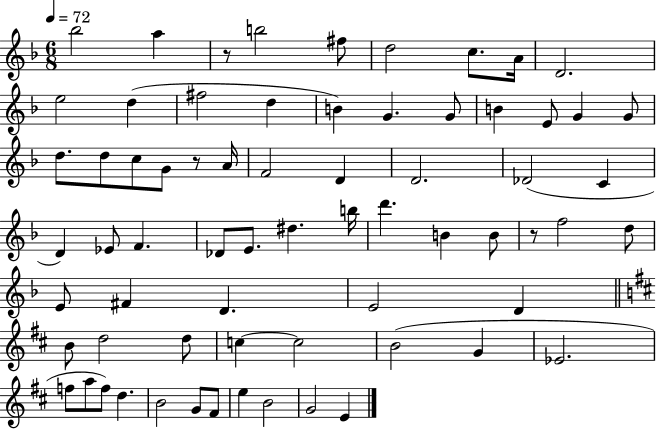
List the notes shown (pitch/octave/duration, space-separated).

Bb5/h A5/q R/e B5/h F#5/e D5/h C5/e. A4/s D4/h. E5/h D5/q F#5/h D5/q B4/q G4/q. G4/e B4/q E4/e G4/q G4/e D5/e. D5/e C5/e G4/e R/e A4/s F4/h D4/q D4/h. Db4/h C4/q D4/q Eb4/e F4/q. Db4/e E4/e. D#5/q. B5/s D6/q. B4/q B4/e R/e F5/h D5/e E4/e F#4/q D4/q. E4/h D4/q B4/e D5/h D5/e C5/q C5/h B4/h G4/q Eb4/h. F5/e A5/e F5/e D5/q. B4/h G4/e F#4/e E5/q B4/h G4/h E4/q